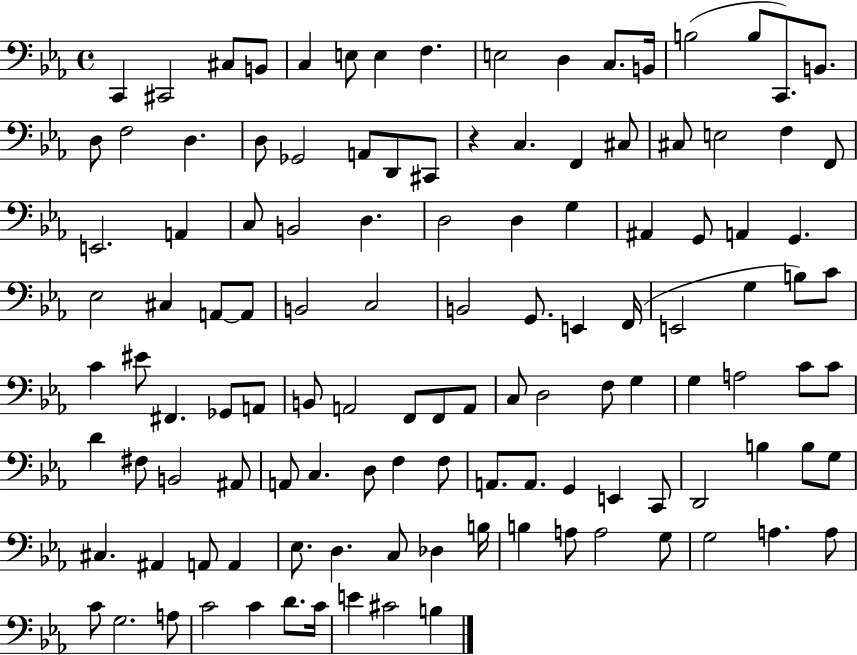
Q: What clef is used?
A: bass